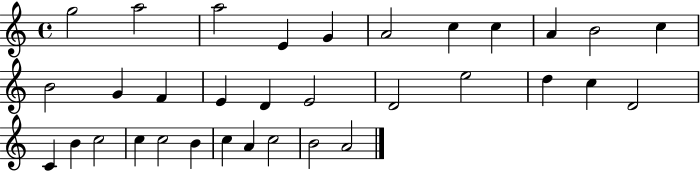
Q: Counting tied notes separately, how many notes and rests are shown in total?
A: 33